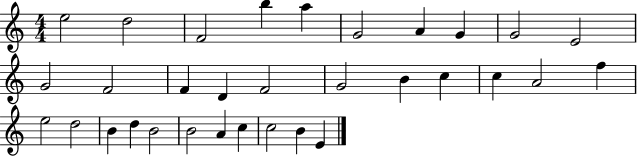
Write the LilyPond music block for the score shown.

{
  \clef treble
  \numericTimeSignature
  \time 4/4
  \key c \major
  e''2 d''2 | f'2 b''4 a''4 | g'2 a'4 g'4 | g'2 e'2 | \break g'2 f'2 | f'4 d'4 f'2 | g'2 b'4 c''4 | c''4 a'2 f''4 | \break e''2 d''2 | b'4 d''4 b'2 | b'2 a'4 c''4 | c''2 b'4 e'4 | \break \bar "|."
}